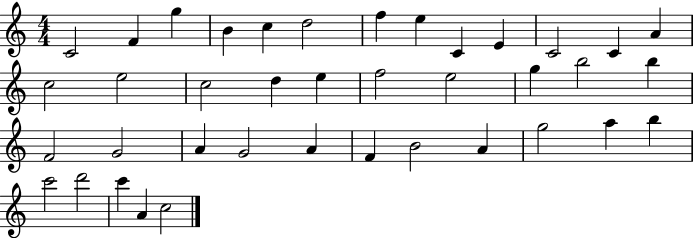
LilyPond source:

{
  \clef treble
  \numericTimeSignature
  \time 4/4
  \key c \major
  c'2 f'4 g''4 | b'4 c''4 d''2 | f''4 e''4 c'4 e'4 | c'2 c'4 a'4 | \break c''2 e''2 | c''2 d''4 e''4 | f''2 e''2 | g''4 b''2 b''4 | \break f'2 g'2 | a'4 g'2 a'4 | f'4 b'2 a'4 | g''2 a''4 b''4 | \break c'''2 d'''2 | c'''4 a'4 c''2 | \bar "|."
}